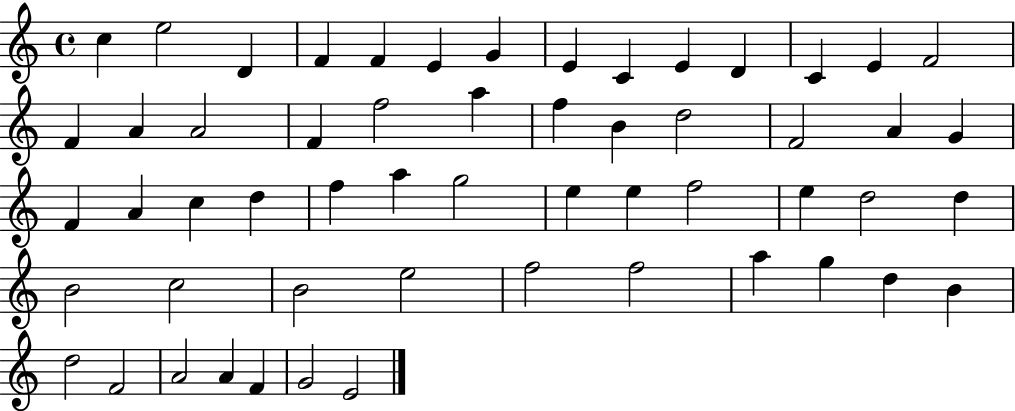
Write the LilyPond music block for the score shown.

{
  \clef treble
  \time 4/4
  \defaultTimeSignature
  \key c \major
  c''4 e''2 d'4 | f'4 f'4 e'4 g'4 | e'4 c'4 e'4 d'4 | c'4 e'4 f'2 | \break f'4 a'4 a'2 | f'4 f''2 a''4 | f''4 b'4 d''2 | f'2 a'4 g'4 | \break f'4 a'4 c''4 d''4 | f''4 a''4 g''2 | e''4 e''4 f''2 | e''4 d''2 d''4 | \break b'2 c''2 | b'2 e''2 | f''2 f''2 | a''4 g''4 d''4 b'4 | \break d''2 f'2 | a'2 a'4 f'4 | g'2 e'2 | \bar "|."
}